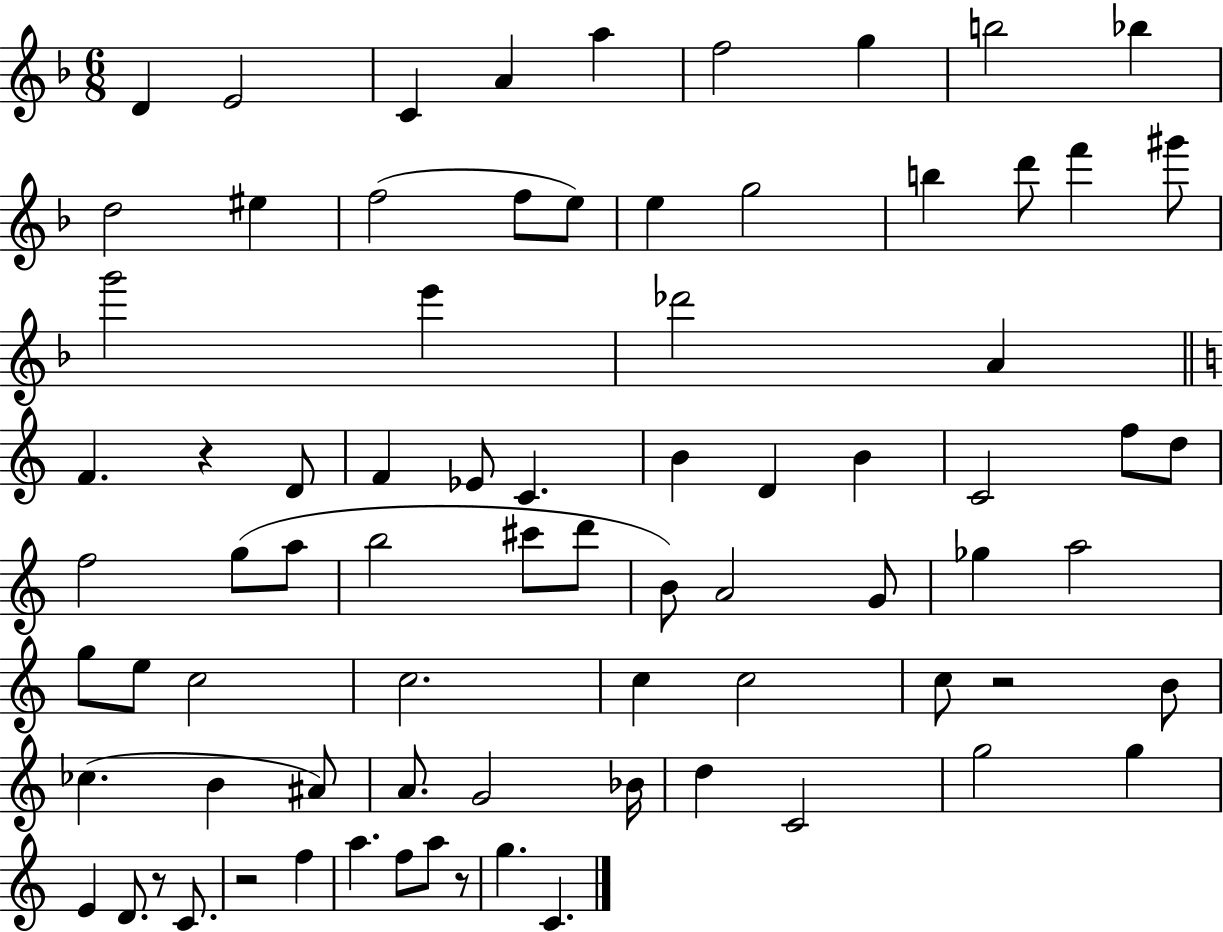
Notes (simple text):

D4/q E4/h C4/q A4/q A5/q F5/h G5/q B5/h Bb5/q D5/h E#5/q F5/h F5/e E5/e E5/q G5/h B5/q D6/e F6/q G#6/e G6/h E6/q Db6/h A4/q F4/q. R/q D4/e F4/q Eb4/e C4/q. B4/q D4/q B4/q C4/h F5/e D5/e F5/h G5/e A5/e B5/h C#6/e D6/e B4/e A4/h G4/e Gb5/q A5/h G5/e E5/e C5/h C5/h. C5/q C5/h C5/e R/h B4/e Cb5/q. B4/q A#4/e A4/e. G4/h Bb4/s D5/q C4/h G5/h G5/q E4/q D4/e. R/e C4/e. R/h F5/q A5/q. F5/e A5/e R/e G5/q. C4/q.